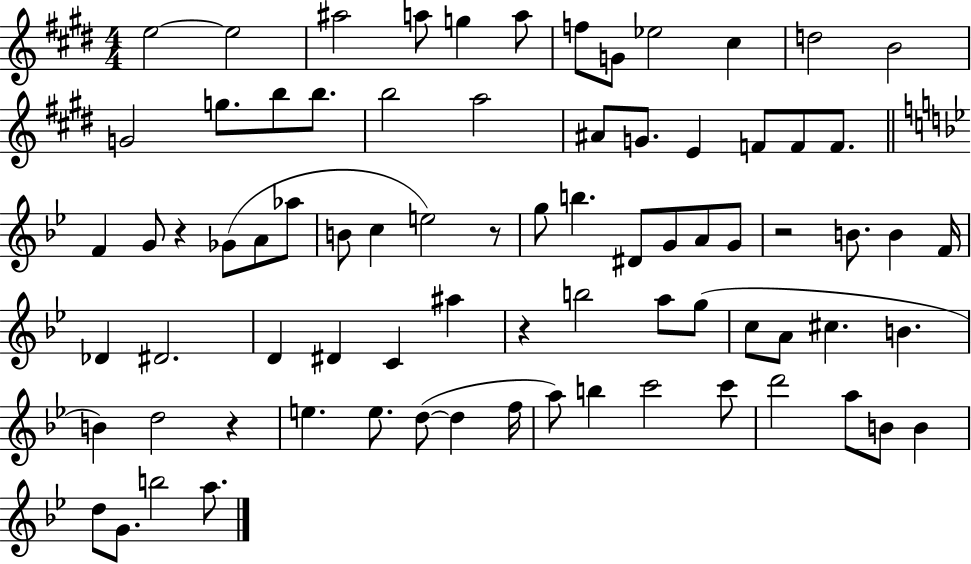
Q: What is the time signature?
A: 4/4